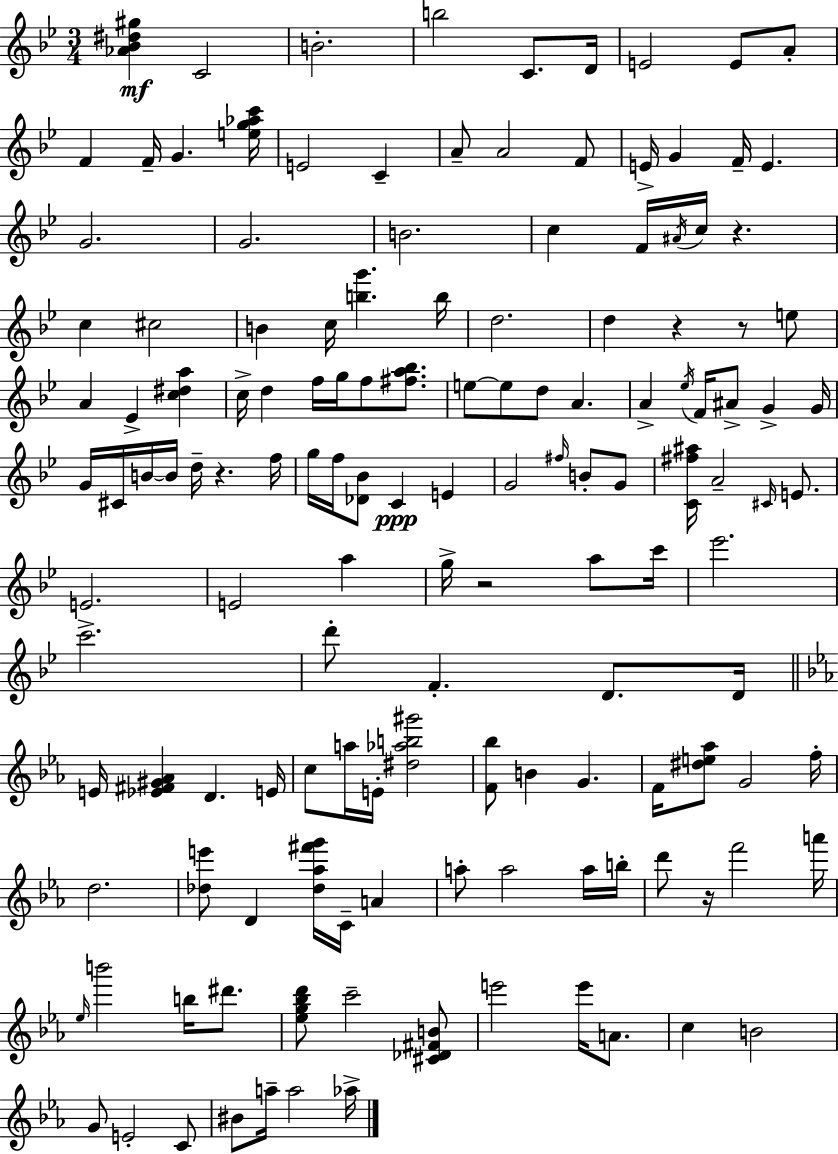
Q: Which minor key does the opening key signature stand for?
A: G minor